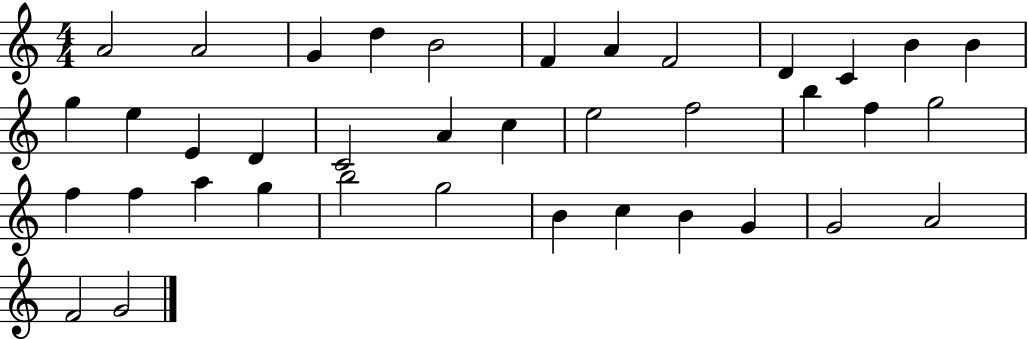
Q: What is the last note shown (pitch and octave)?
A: G4